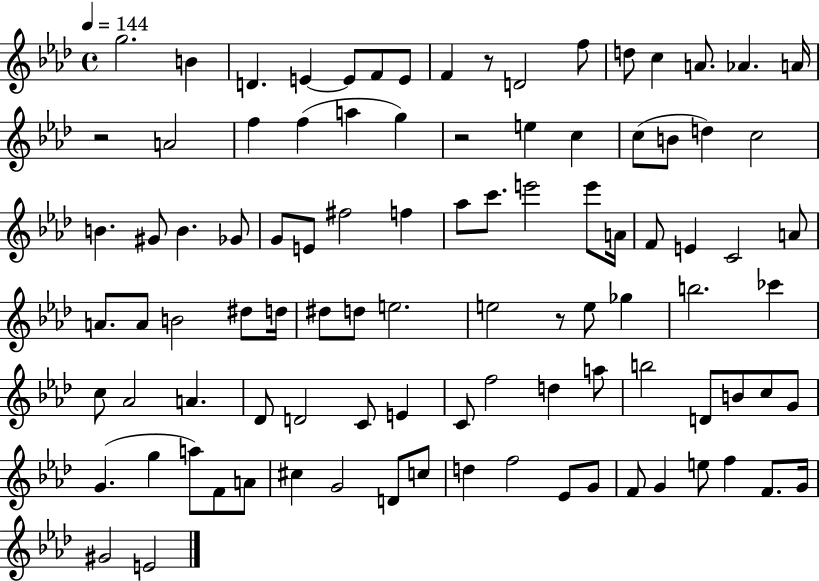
{
  \clef treble
  \time 4/4
  \defaultTimeSignature
  \key aes \major
  \tempo 4 = 144
  g''2. b'4 | d'4. e'4~ e'8 f'8 e'8 | f'4 r8 d'2 f''8 | d''8 c''4 a'8. aes'4. a'16 | \break r2 a'2 | f''4 f''4( a''4 g''4) | r2 e''4 c''4 | c''8( b'8 d''4) c''2 | \break b'4. gis'8 b'4. ges'8 | g'8 e'8 fis''2 f''4 | aes''8 c'''8. e'''2 e'''8 a'16 | f'8 e'4 c'2 a'8 | \break a'8. a'8 b'2 dis''8 d''16 | dis''8 d''8 e''2. | e''2 r8 e''8 ges''4 | b''2. ces'''4 | \break c''8 aes'2 a'4. | des'8 d'2 c'8 e'4 | c'8 f''2 d''4 a''8 | b''2 d'8 b'8 c''8 g'8 | \break g'4.( g''4 a''8) f'8 a'8 | cis''4 g'2 d'8 c''8 | d''4 f''2 ees'8 g'8 | f'8 g'4 e''8 f''4 f'8. g'16 | \break gis'2 e'2 | \bar "|."
}